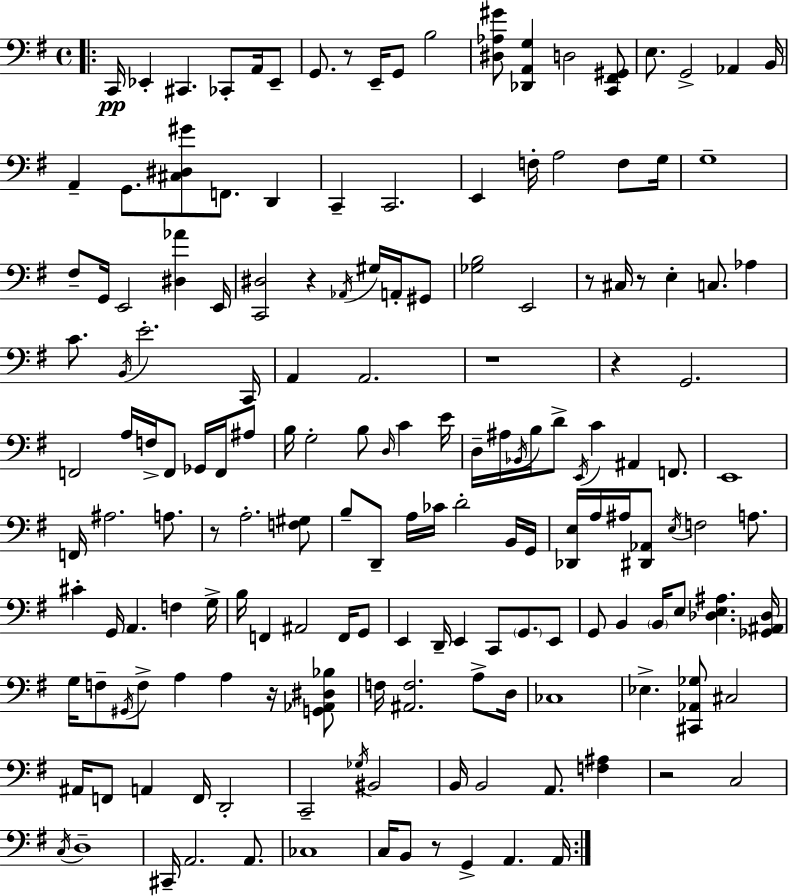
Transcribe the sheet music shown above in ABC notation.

X:1
T:
M:C
L:1/8
K:Em clef=bass
|: !pp!C,,/2 ._E,,2 ^C,,3 ._C,, A,,/2 !tenuto!_E,, | G,,3/2 z !tenuto!E,,/2 G,, B,4 | [^D,_A,^G] [_D,,=A,,=G,]2 =D,4 [C,,F,,^G,,] | E,3/2 !accent!G,,4 _A,,2 B,,/2 |
!tenuto!A,,2 G,,3/2 [^C,^D,^G] =F,,3/2 =D,,2 | !tenuto!C,,2 C,,6 | E,,2 .=F,/2 A,4 =F, G,/2 | !tenuto!G,8 |
!tenuto!F, G,,/2 E,,4 [^D,_A]2 E,,/2 | [C,,^D,]4 z2 {/_A,,/2} ^G,/2 .=A,,/2 ^G,, | [_G,B,]4 E,,4 | z ^C,/2 z .E,2 =C,3/2 _A,2 |
C3/2 {/B,,/2} .E6 C,,/2 | A,,2 A,,6 | z8 | z2 G,,6 |
=F,,4 A,/2 !accent!=F,/2 =F,, _G,,/2 =F,,/2 ^A, | B,/2 .G,4 B, {D,/2} C2 E/2 | !tenuto!D,/2 ^A,/2 {/_B,,/2} =B,/2 !accent!D {/E,,/2} C2 ^A,,2 =F,,3/2 | E,,8 |
=F,,/2 ^A,6 =A,3/2 | z .A,6 [=F,^G,] | !tenuto!B, !tenuto!D,, A,/2 _C/2 .D4 B,,/2 G,,/2 | [_D,,E,]/2 A,/2 ^A,/2 [^D,,_A,,] {/E,/2} =F,4 =A,3/2 |
.^C2 G,,/2 A,,3 =F,2 !accent!G,/2 | B,/2 =F,,2 ^A,,4 =F,,/2 G,, | E,,2 !tenuto!D,,/2 E,,2 C,, G,,3/2 E,, | G,, B,,2 B,,/2 E, [_D,E,^A,]3 [_G,,^A,,_D,]/2 |
G,/2 !tenuto!=F, {/^G,,/2} !accent!=F, A,2 A,2 z/2 [=G,,_A,,^D,_B,] | =F,/2 [^A,,=F,]6 !accent!=A, D,/2 | _C,8 | !accent!_E,3 [^C,,_A,,_G,] ^C,4 |
^A,,/2 =F,, =A,,2 =F,,/2 .D,,4 | !tenuto!C,,4 {/_G,/2} ^B,,4 | B,,/2 B,,4 A,,3/2 [=F,^A,]2 | z4 C,4 |
{/C,/2} !tenuto!D,8 | !tenuto!^C,,/2 A,,6 A,,3/2 | _C,8 | C,/2 B,, z !accent!G,,2 A,,3 A,,/2 :|